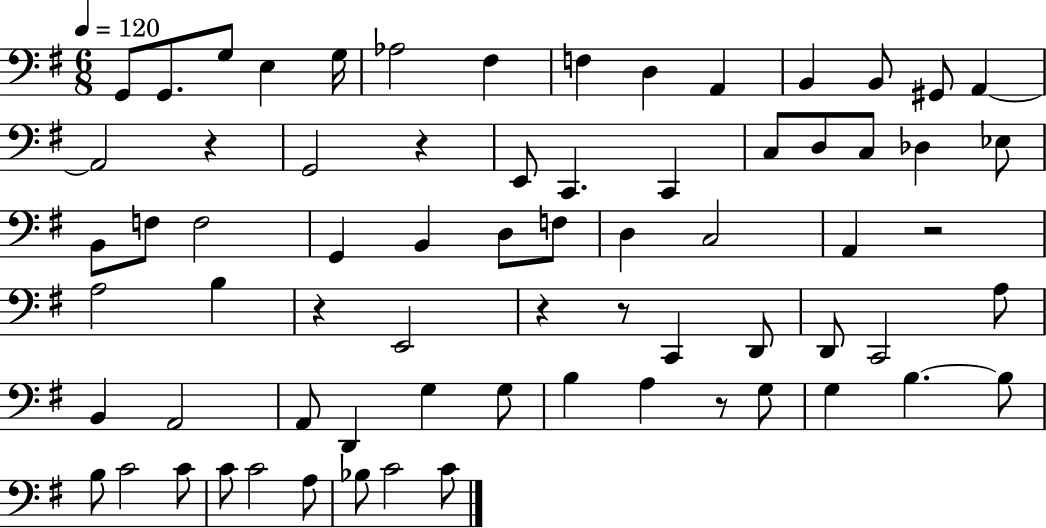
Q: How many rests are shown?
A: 7